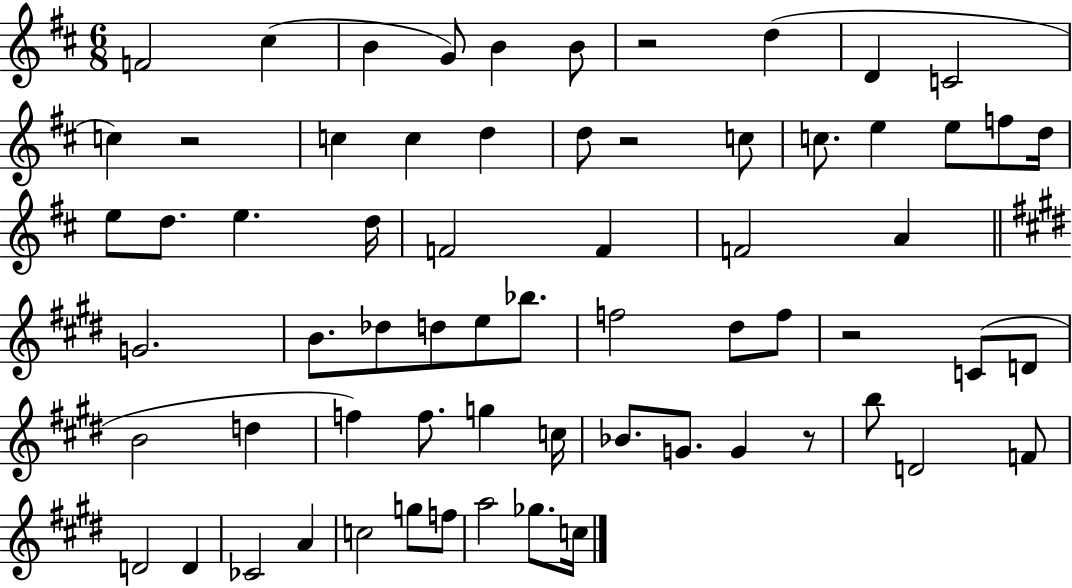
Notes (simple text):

F4/h C#5/q B4/q G4/e B4/q B4/e R/h D5/q D4/q C4/h C5/q R/h C5/q C5/q D5/q D5/e R/h C5/e C5/e. E5/q E5/e F5/e D5/s E5/e D5/e. E5/q. D5/s F4/h F4/q F4/h A4/q G4/h. B4/e. Db5/e D5/e E5/e Bb5/e. F5/h D#5/e F5/e R/h C4/e D4/e B4/h D5/q F5/q F5/e. G5/q C5/s Bb4/e. G4/e. G4/q R/e B5/e D4/h F4/e D4/h D4/q Cb4/h A4/q C5/h G5/e F5/e A5/h Gb5/e. C5/s